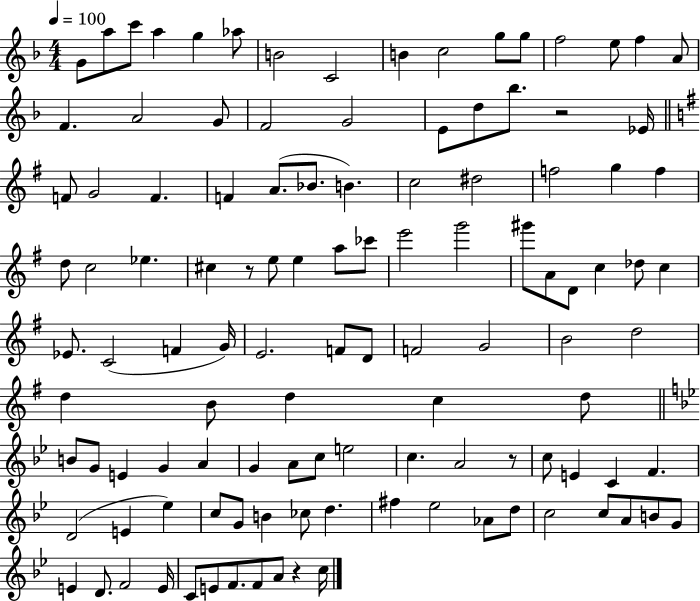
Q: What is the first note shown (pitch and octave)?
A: G4